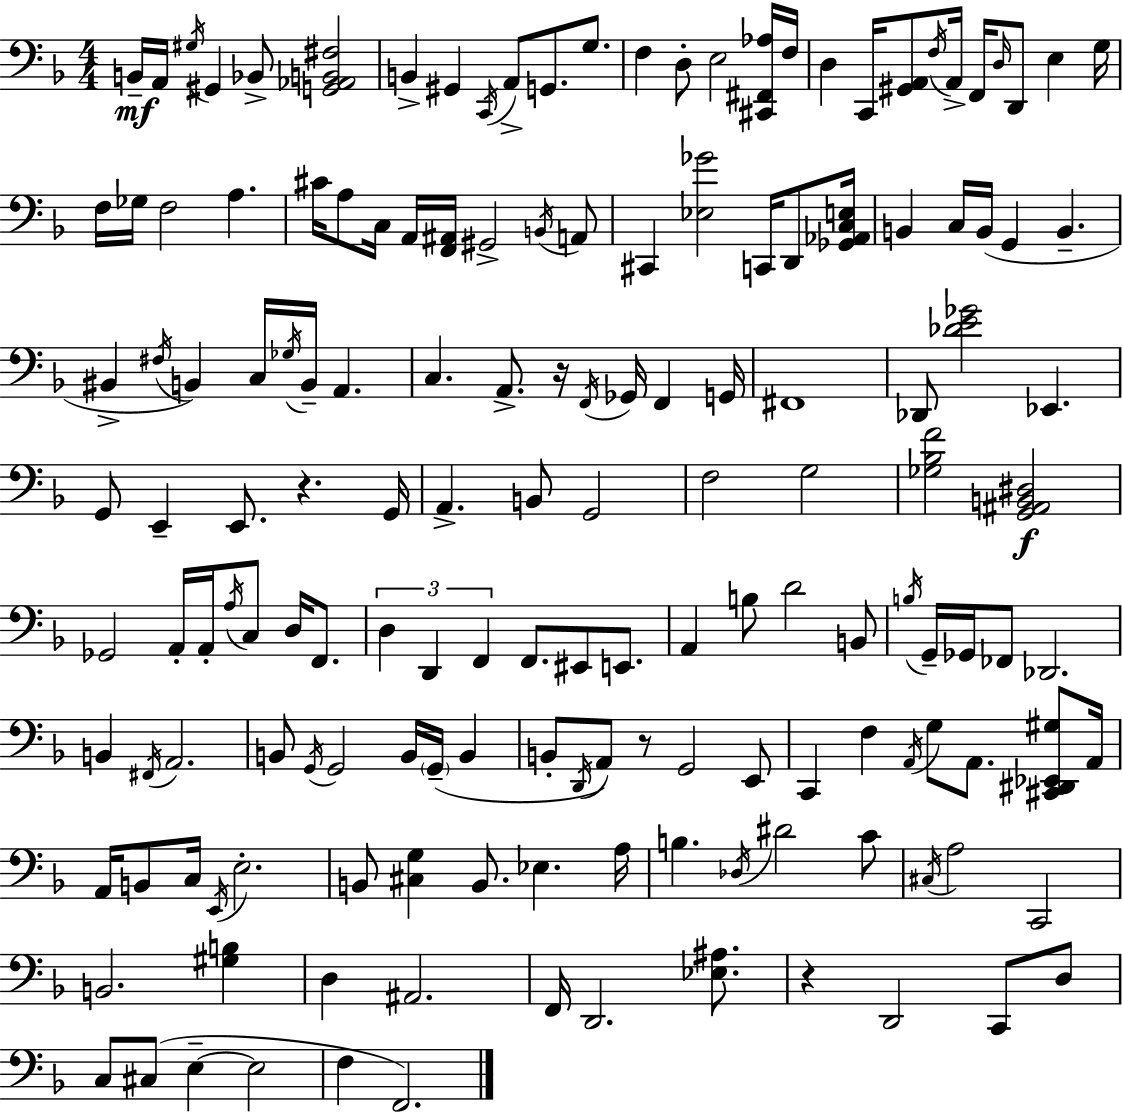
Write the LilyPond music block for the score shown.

{
  \clef bass
  \numericTimeSignature
  \time 4/4
  \key d \minor
  b,16--\mf a,16 \acciaccatura { gis16 } gis,4 bes,8-> <g, aes, b, fis>2 | b,4-> gis,4 \acciaccatura { c,16 } a,8-> g,8. g8. | f4 d8-. e2 <cis, fis, aes>16 f16 | d4 c,16 <gis, a,>8 \acciaccatura { f16 } a,16-> f,16 \grace { d16 } d,8 e4 g16 | \break f16 ges16 f2 a4. | cis'16 a8 c16 a,16 <f, ais,>16 gis,2-> \acciaccatura { b,16 } a,8 | cis,4 <ees ges'>2 c,16 d,8 <ges, aes, c e>16 | b,4 c16 b,16( g,4 b,4.-- | \break bis,4-> \acciaccatura { fis16 }) b,4 c16 \acciaccatura { ges16 } b,16-- a,4. | c4. a,8.-> r16 \acciaccatura { f,16 } ges,16 f,4 g,16 | fis,1 | des,8 <des' e' ges'>2 ees,4. | \break g,8 e,4-- e,8. r4. g,16 | a,4.-> b,8 g,2 | f2 g2 | <ges bes f'>2 <g, ais, b, dis>2\f | \break ges,2 a,16-. a,16-. \acciaccatura { a16 } c8 d16 f,8. | \tuplet 3/2 { d4 d,4 f,4 } f,8. eis,8 e,8. | a,4 b8 d'2 b,8 | \acciaccatura { b16 } g,16-- ges,16 fes,8 des,2. | \break b,4 \acciaccatura { fis,16 } a,2. | b,8 \acciaccatura { g,16 } g,2 b,16 \parenthesize g,16--( b,4 | b,8-. \acciaccatura { d,16 } a,8) r8 g,2 e,8 | c,4 f4 \acciaccatura { a,16 } g8 a,8. <cis, dis, ees, gis>8 a,16 | \break a,16 b,8 c16 \acciaccatura { e,16 } e2.-. | b,8 <cis g>4 b,8. ees4. a16 | b4. \acciaccatura { des16 } dis'2 c'8 | \acciaccatura { cis16 } a2 c,2 | \break b,2. <gis b>4 | d4 ais,2. | f,16 d,2. <ees ais>8. | r4 d,2 c,8 d8 | \break c8 cis8( e4--~ e2 | f4 f,2.) | \bar "|."
}